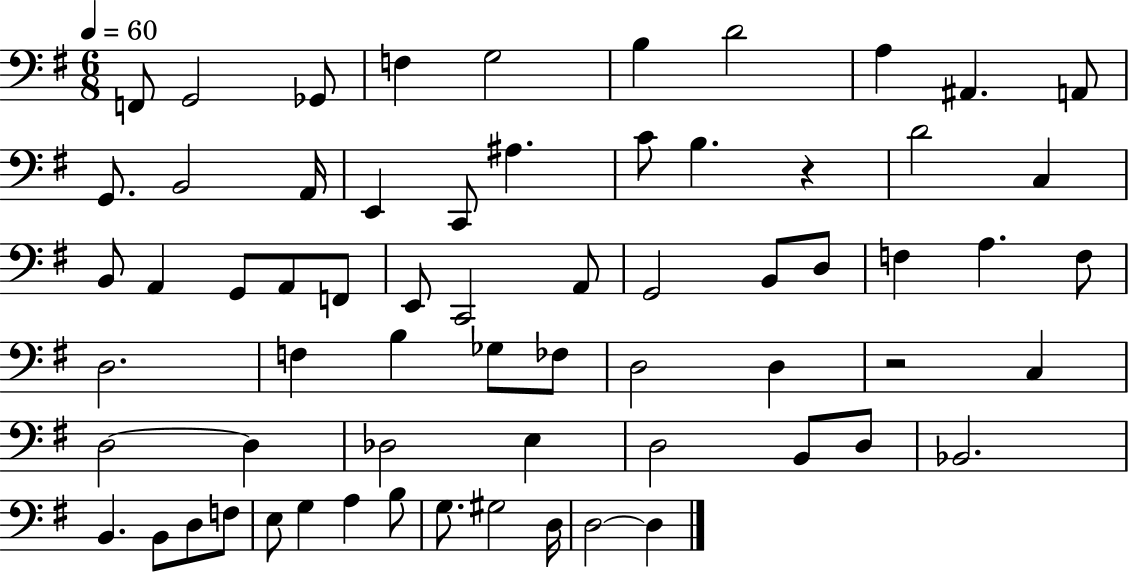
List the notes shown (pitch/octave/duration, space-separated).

F2/e G2/h Gb2/e F3/q G3/h B3/q D4/h A3/q A#2/q. A2/e G2/e. B2/h A2/s E2/q C2/e A#3/q. C4/e B3/q. R/q D4/h C3/q B2/e A2/q G2/e A2/e F2/e E2/e C2/h A2/e G2/h B2/e D3/e F3/q A3/q. F3/e D3/h. F3/q B3/q Gb3/e Fb3/e D3/h D3/q R/h C3/q D3/h D3/q Db3/h E3/q D3/h B2/e D3/e Bb2/h. B2/q. B2/e D3/e F3/e E3/e G3/q A3/q B3/e G3/e. G#3/h D3/s D3/h D3/q